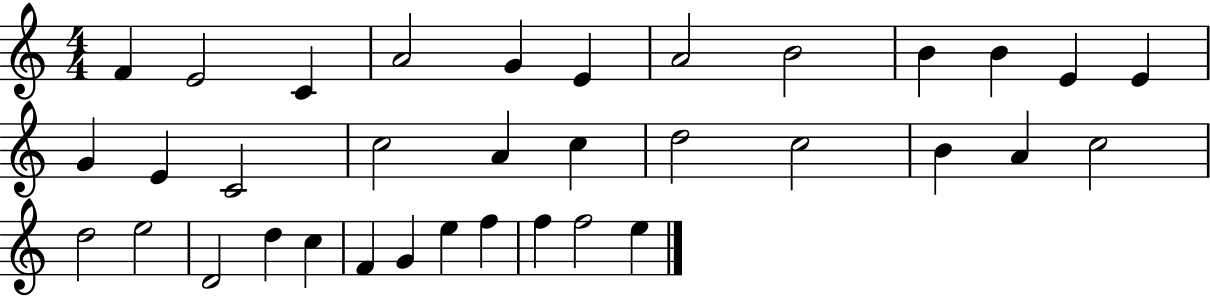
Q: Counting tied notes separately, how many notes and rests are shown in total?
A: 35